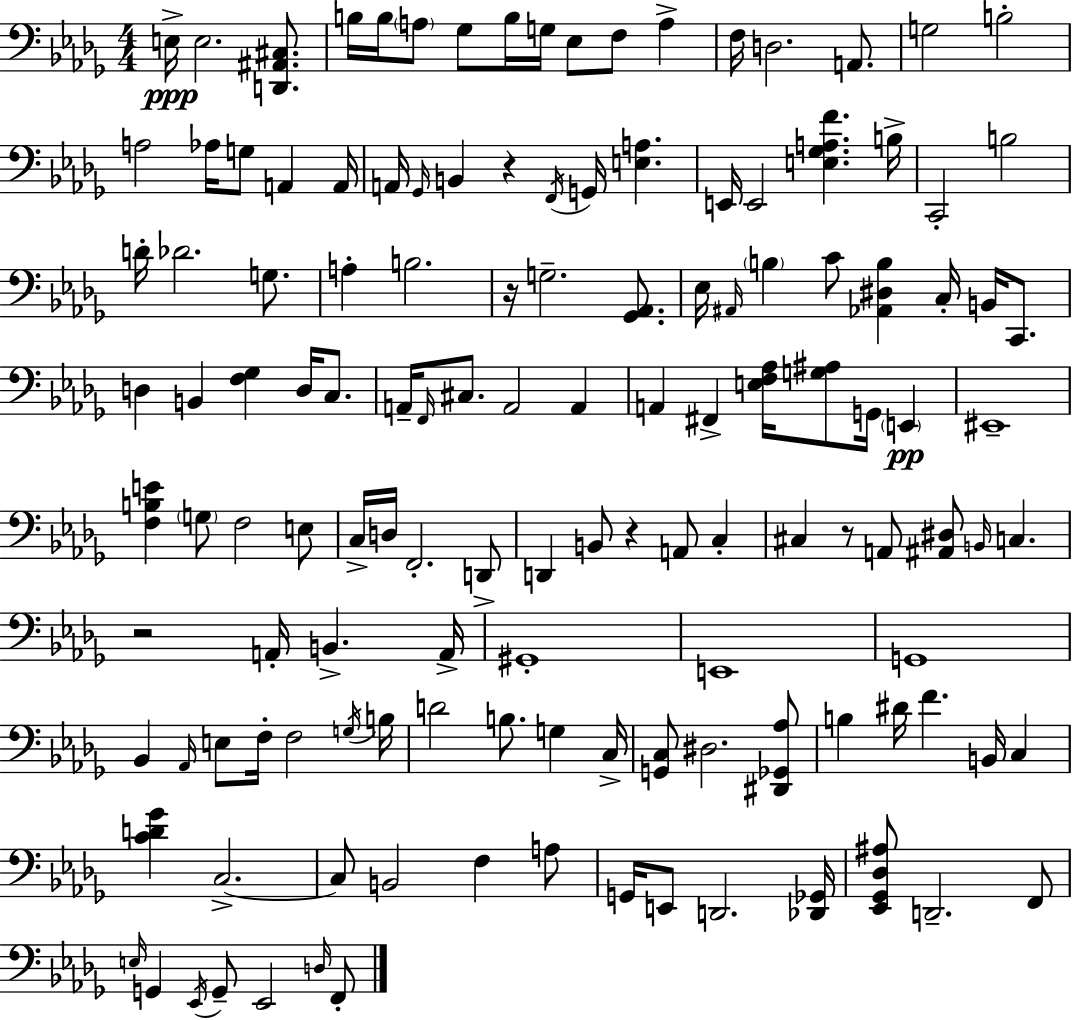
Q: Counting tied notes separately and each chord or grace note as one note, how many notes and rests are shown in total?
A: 133